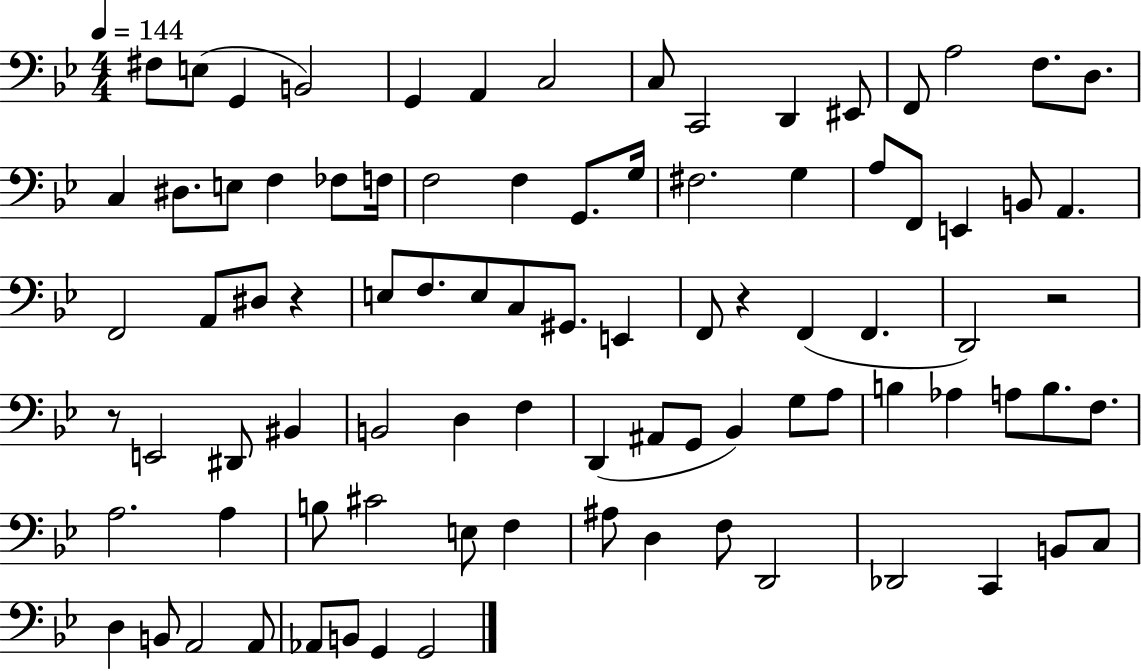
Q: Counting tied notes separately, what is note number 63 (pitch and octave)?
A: A3